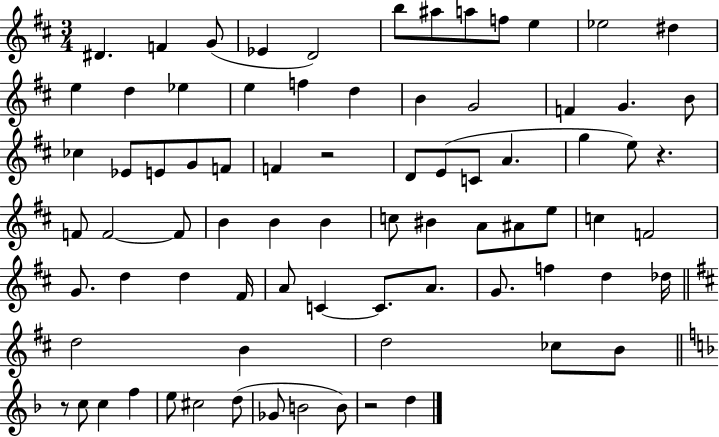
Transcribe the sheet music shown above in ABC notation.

X:1
T:
M:3/4
L:1/8
K:D
^D3 =F2 (G | _E2 D4) | b ^a =a =f e2 | _e4 ^d2 |
e2 d2 _e2 | e2 =f2 d2 | B2 G4 | =F2 G3 B |
_c2 _E =E G =F | =F2 z4 | D (E =C A3 | g2 e) z3 |
=F =F4- =F | B2 B2 B2 | =c ^B2 A ^A e | =c2 =F4 |
G3/2 d2 d2 F/2 | A =C2- =C3/2 A3/2 | G3/2 =f2 d2 _d/2 ||
K:Bm
d4 B2 | d4 _c B ||
K:F
z c c2 f2 | e ^c4 (d | _G =B4 =B) | z4 d2 |]